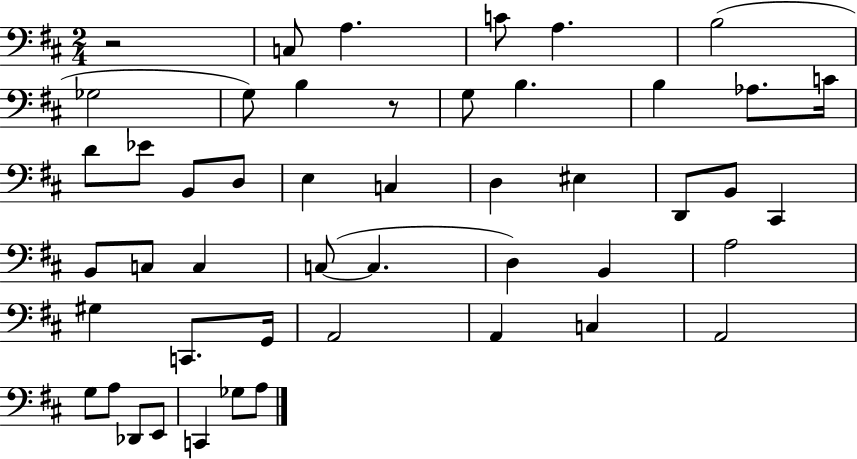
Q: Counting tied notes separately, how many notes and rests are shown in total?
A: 48